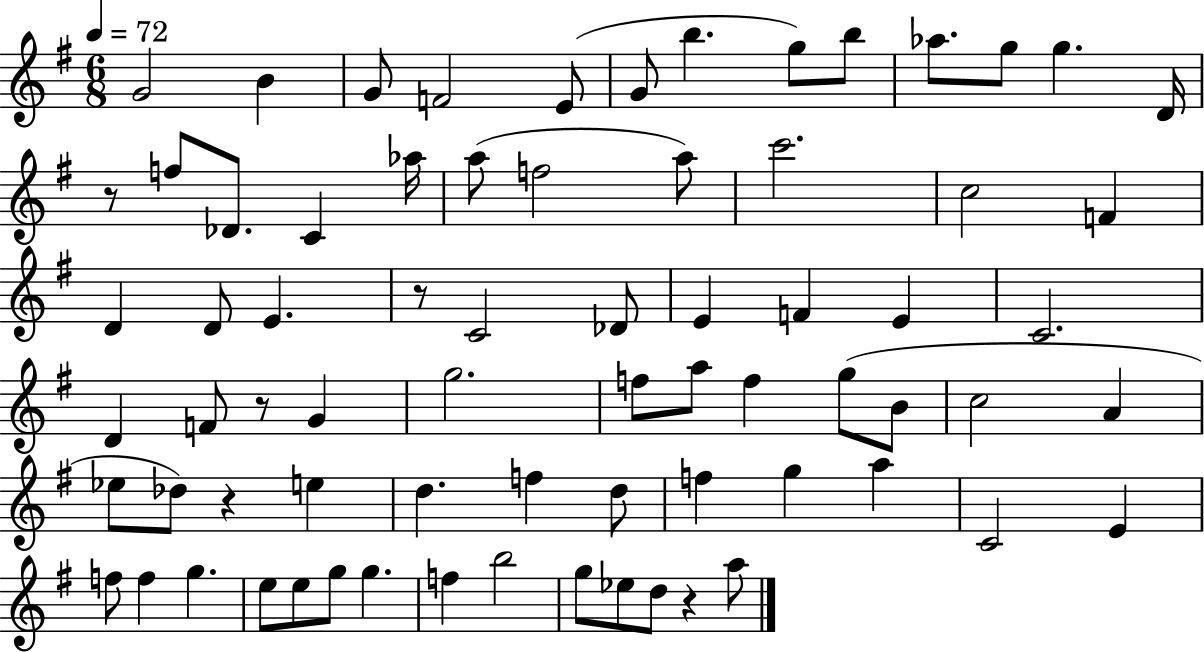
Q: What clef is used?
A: treble